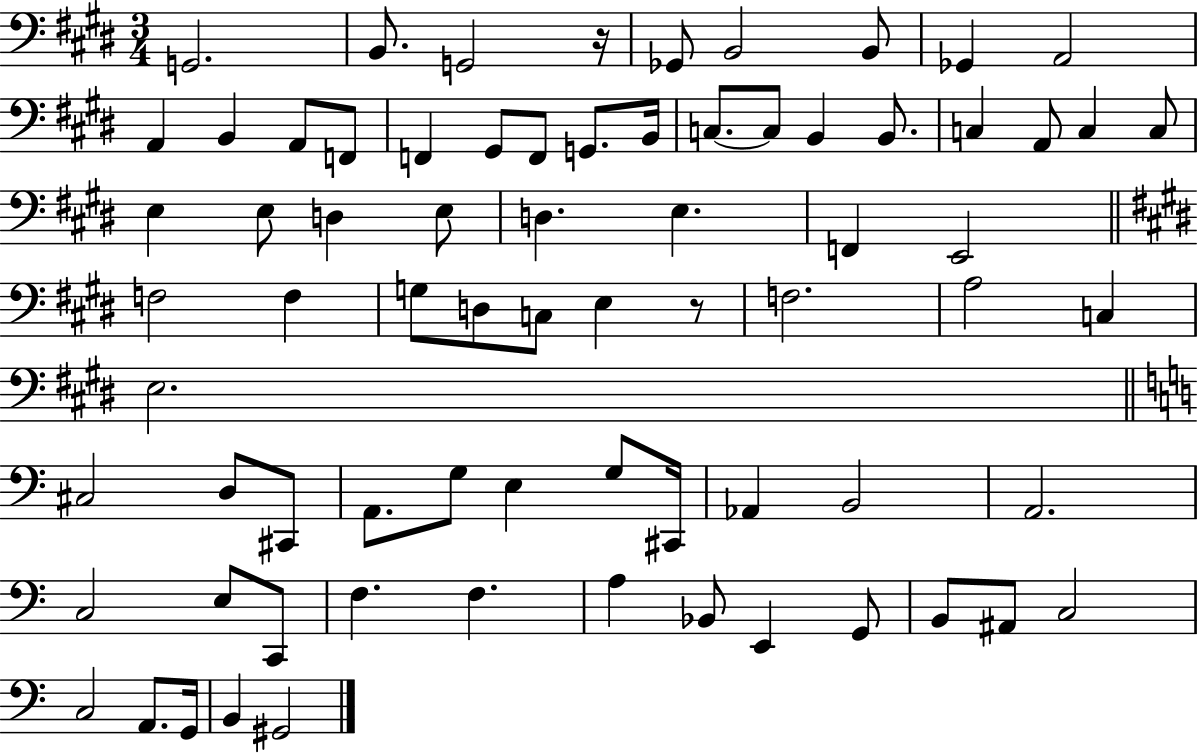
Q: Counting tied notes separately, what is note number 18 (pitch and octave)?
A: C3